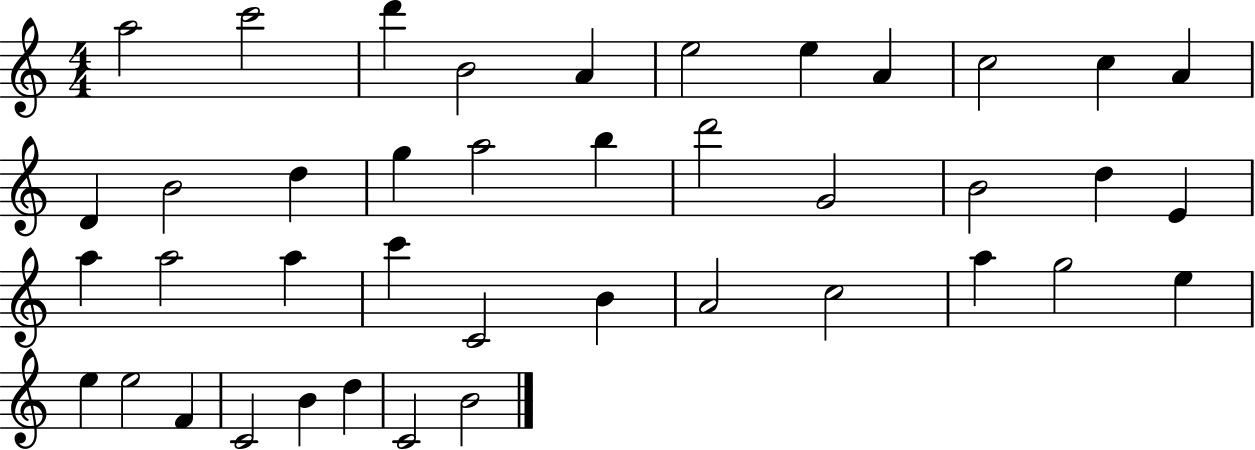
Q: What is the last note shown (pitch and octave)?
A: B4